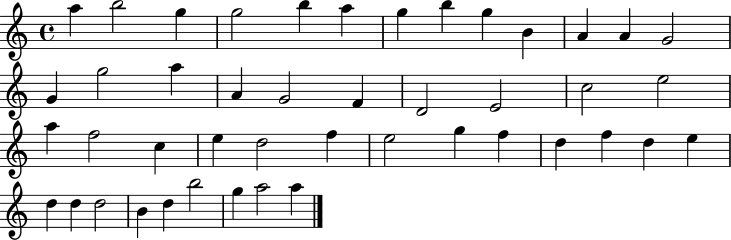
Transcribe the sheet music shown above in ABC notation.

X:1
T:
M:C
L:1/8
K:C
a2 b4 g2 | g4 b2 a2 | g2 b2 g2 B2 | A2 A2 G4 |
G2 g4 a2 | A2 G4 F2 | D4 E4 | c4 e4 |
a2 f4 c2 | e2 d4 f2 | e4 g2 f2 | d2 f2 d2 e2 |
d2 d2 d4 | B2 d2 b4 | g2 a4 a2 |]